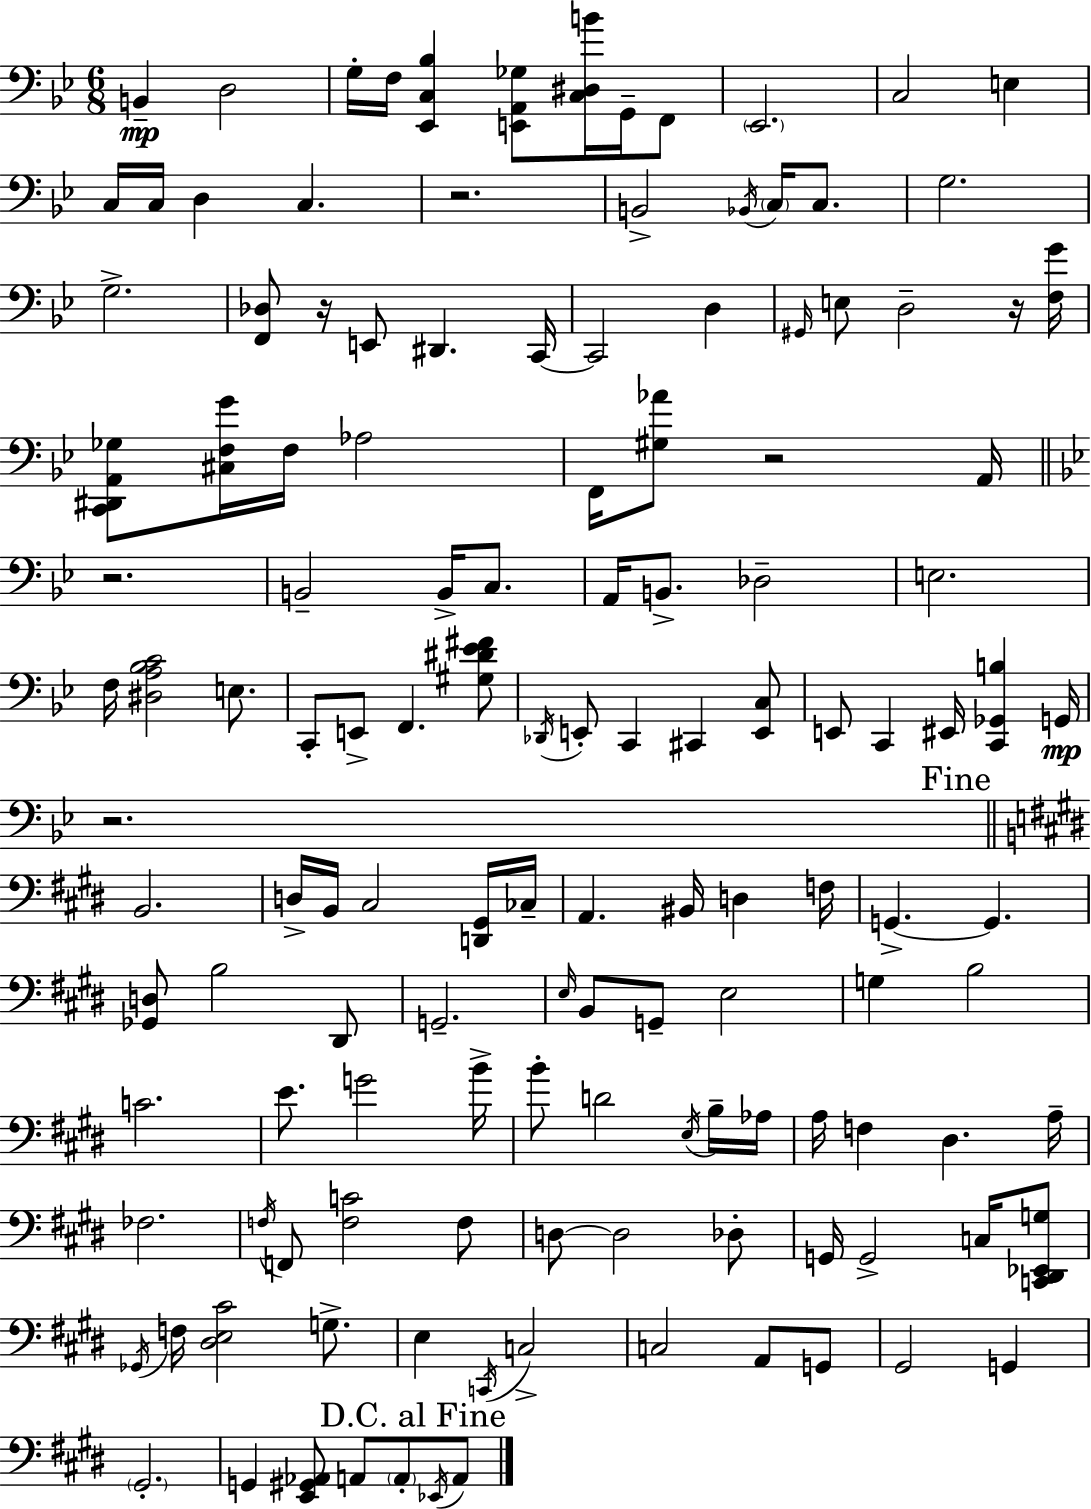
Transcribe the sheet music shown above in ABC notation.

X:1
T:
M:6/8
L:1/8
K:Gm clef=bass
!mp!!tenuto!=B,,2 D,4 | .G,/2 F,/2 [E,,C,B,]2 [=E,,A,,_G,] [C,^D,=B]/2 !tenuto!=G,,/2 F,, | E,,6 | C,4 =E,2 |
C,/2 C,/2 D,2 C,3 | z6 | !accent!=B,,4 {/_B,,/2} C,/2 C,3/2 | G,6 |
!accent!G,6 | [F,,_D,] z/2 =E,, ^D,,3 C,,/2- | C,,4 D,2 | {^G,,/2} =E, !tenuto!D,4 z/2 [F,=G]/2 |
[C,,^D,,A,,_G,] [^C,F,=G]/2 F,/2 _A,4 | F,,/2 [^G,_A] z4 =A,,/2 ||
K:Bb clef=bass
z6 | !tenuto!=B,,4 !accent!=B,,/2 C,3/2 | A,,/2 !accent!=B,,3/2 !tenuto!_D,4 | =E,6 |
F,/2 [^D,A,B,C]4 =E,3/2 | .C,, !accent!=E,, F,,3 [^G,^D_E^F] | {/_D,,/2} .=E,, C,,2 ^C,,2 [=E,,=C,] | =E,, C,,2 ^E,,/2 [C,,_G,,=B,]2 !mp!=G,,/2 |
z6 "^Fine"||
K:E clef=bass
B,,6 | !accent!=D,/2 B,,/2 C,4 [=D,,G,,]/2 !tenuto!_C,/2 | A,,3 ^B,,/2 =D,2 =F,/2 | !accent!=G,,3- =G,,3 |
[_G,,=D,] B,4 ^D,, | !tenuto!=G,,6 | {E,/2} B,, !tenuto!=G,, E,4 | =G,2 B,4 |
=C6 | E3/2 =G4 !accent!B/2 | .B =D4 {/E,/2} !tenuto!B,/2 _A,/2 | A,/2 =F,2 D,3 !tenuto!A,/2 |
_F,6 | {/=F,/2} =F,, [=F,=C]4 =F, | =D,- =D,4 ._D, | =G,,/2 !accent!=G,,4 =C,/2 [=C,,D,,_E,,=G,] |
{/_G,,/2} =F,/2 [D,E,C]4 !accent!=G,3/2 | E,2 {/=C,,/2} !accent!=C,4 | =C,4 A,, =G,, | G,,4 =G,,2 |
.G,,6 | =G,,2 [E,,^G,,_A,,] =A,, .=A,, {/_E,,/2} =A,, "^D.C. al Fine"|]